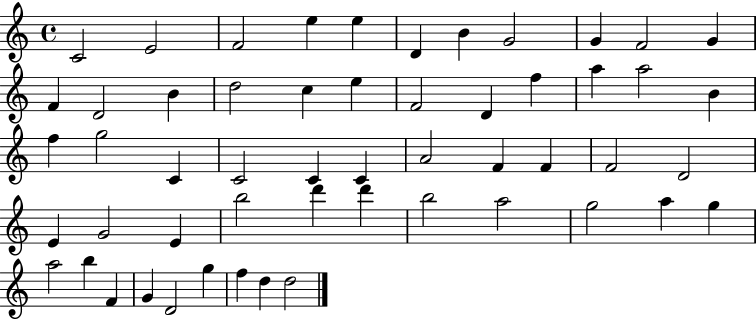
{
  \clef treble
  \time 4/4
  \defaultTimeSignature
  \key c \major
  c'2 e'2 | f'2 e''4 e''4 | d'4 b'4 g'2 | g'4 f'2 g'4 | \break f'4 d'2 b'4 | d''2 c''4 e''4 | f'2 d'4 f''4 | a''4 a''2 b'4 | \break f''4 g''2 c'4 | c'2 c'4 c'4 | a'2 f'4 f'4 | f'2 d'2 | \break e'4 g'2 e'4 | b''2 d'''4 d'''4 | b''2 a''2 | g''2 a''4 g''4 | \break a''2 b''4 f'4 | g'4 d'2 g''4 | f''4 d''4 d''2 | \bar "|."
}